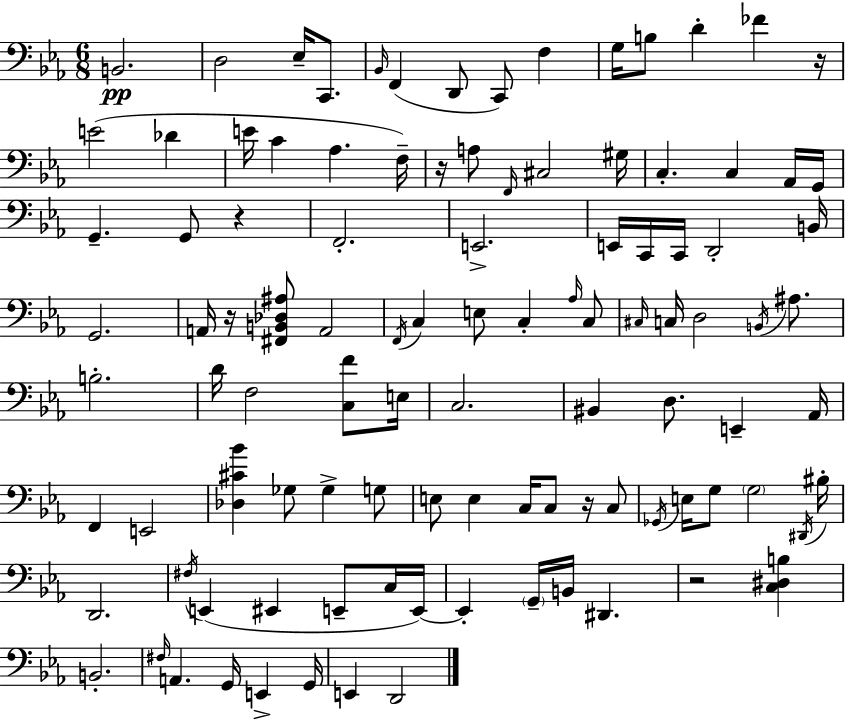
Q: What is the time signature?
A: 6/8